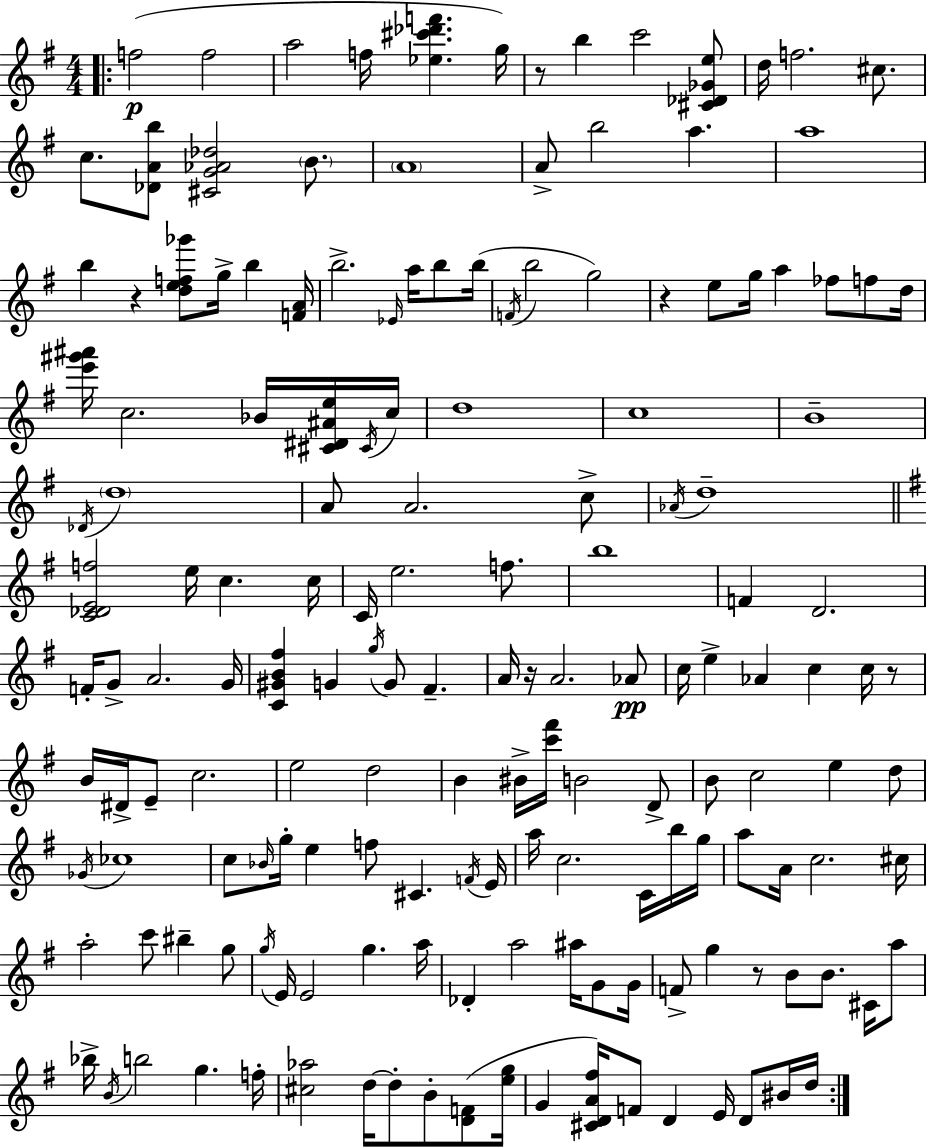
{
  \clef treble
  \numericTimeSignature
  \time 4/4
  \key e \minor
  \repeat volta 2 { \bar ".|:" f''2(\p f''2 | a''2 f''16 <ees'' cis''' des''' f'''>4. g''16) | r8 b''4 c'''2 <cis' des' ges' e''>8 | d''16 f''2. cis''8. | \break c''8. <des' a' b''>8 <cis' g' aes' des''>2 \parenthesize b'8. | \parenthesize a'1 | a'8-> b''2 a''4. | a''1 | \break b''4 r4 <d'' e'' f'' ges'''>8 g''16-> b''4 <f' a'>16 | b''2.-> \grace { ees'16 } a''16 b''8 b''16( | \acciaccatura { f'16 } b''2 g''2) | r4 e''8 g''16 a''4 fes''8 f''8 d''16 | \break <e''' gis''' ais'''>16 c''2. bes'16 <cis' dis' ais' e''>16 \acciaccatura { cis'16 } c''16 | d''1 | c''1 | b'1-- | \break \acciaccatura { des'16 } \parenthesize d''1 | a'8 a'2. c''8-> | \acciaccatura { aes'16 } d''1-- | \bar "||" \break \key e \minor <c' des' e' f''>2 e''16 c''4. c''16 | c'16 e''2. f''8. | b''1 | f'4 d'2. | \break f'16-. g'8-> a'2. g'16 | <c' gis' b' fis''>4 g'4 \acciaccatura { g''16 } g'8 fis'4.-- | a'16 r16 a'2. aes'8\pp | c''16 e''4-> aes'4 c''4 c''16 r8 | \break b'16 dis'16-> e'8-- c''2. | e''2 d''2 | b'4 bis'16-> <c''' fis'''>16 b'2 d'8-> | b'8 c''2 e''4 d''8 | \break \acciaccatura { ges'16 } ces''1 | c''8 \grace { bes'16 } g''16-. e''4 f''8 cis'4. \acciaccatura { f'16 } e'16 | a''16 c''2. c'16 b''16 g''16 | a''8 a'16 c''2. cis''16 | \break a''2-. c'''8 bis''4-- g''8 | \acciaccatura { g''16 } e'16 e'2 g''4. a''16 | des'4-. a''2 ais''16 g'8 g'16 | f'8-> g''4 r8 b'8 b'8. cis'16 a''8 | \break bes''16-> \acciaccatura { b'16 } b''2 g''4. f''16-. | <cis'' aes''>2 d''16~ d''8-. b'8-. <d' f'>8( <e'' g''>16 | g'4 <cis' d' a' fis''>16) f'8 d'4 e'16 d'8 bis'16 d''16 | }
}